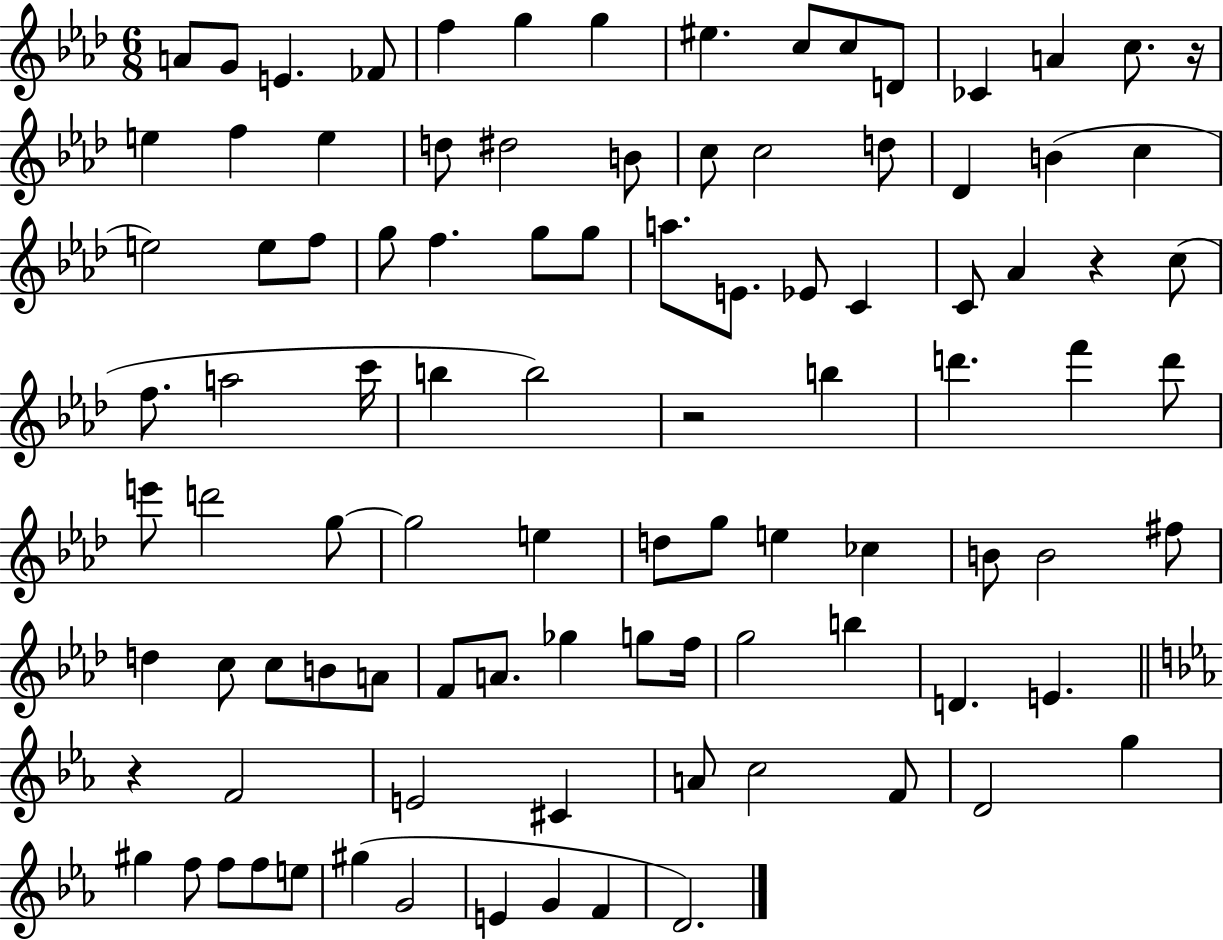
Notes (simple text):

A4/e G4/e E4/q. Fb4/e F5/q G5/q G5/q E#5/q. C5/e C5/e D4/e Cb4/q A4/q C5/e. R/s E5/q F5/q E5/q D5/e D#5/h B4/e C5/e C5/h D5/e Db4/q B4/q C5/q E5/h E5/e F5/e G5/e F5/q. G5/e G5/e A5/e. E4/e. Eb4/e C4/q C4/e Ab4/q R/q C5/e F5/e. A5/h C6/s B5/q B5/h R/h B5/q D6/q. F6/q D6/e E6/e D6/h G5/e G5/h E5/q D5/e G5/e E5/q Cb5/q B4/e B4/h F#5/e D5/q C5/e C5/e B4/e A4/e F4/e A4/e. Gb5/q G5/e F5/s G5/h B5/q D4/q. E4/q. R/q F4/h E4/h C#4/q A4/e C5/h F4/e D4/h G5/q G#5/q F5/e F5/e F5/e E5/e G#5/q G4/h E4/q G4/q F4/q D4/h.